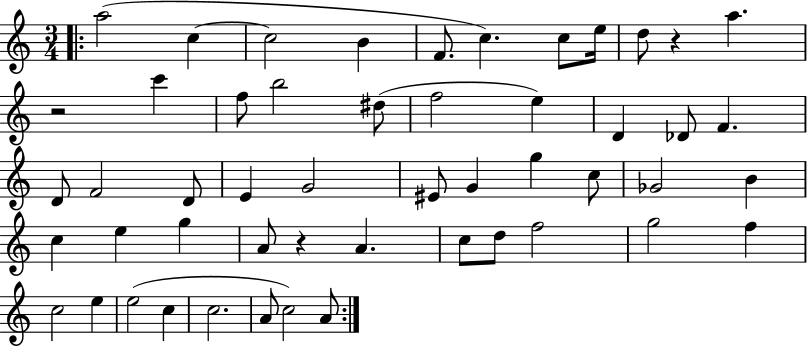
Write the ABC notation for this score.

X:1
T:
M:3/4
L:1/8
K:C
|: (a4 c2- | c4 B2 | F3/2 c3) c e/2 | d z2 a3 |
z4 c'2 | f b4 (^d | f4 e2) | D2 _D F3 |
D F4 D | E2 G4 | ^E G2 g2 c | _G4 B2 |
c2 e2 g2 | A z2 A3 | c d f4 | g4 f2 |
c4 e2 | (e4 c2 | c6 | A c4) A :|